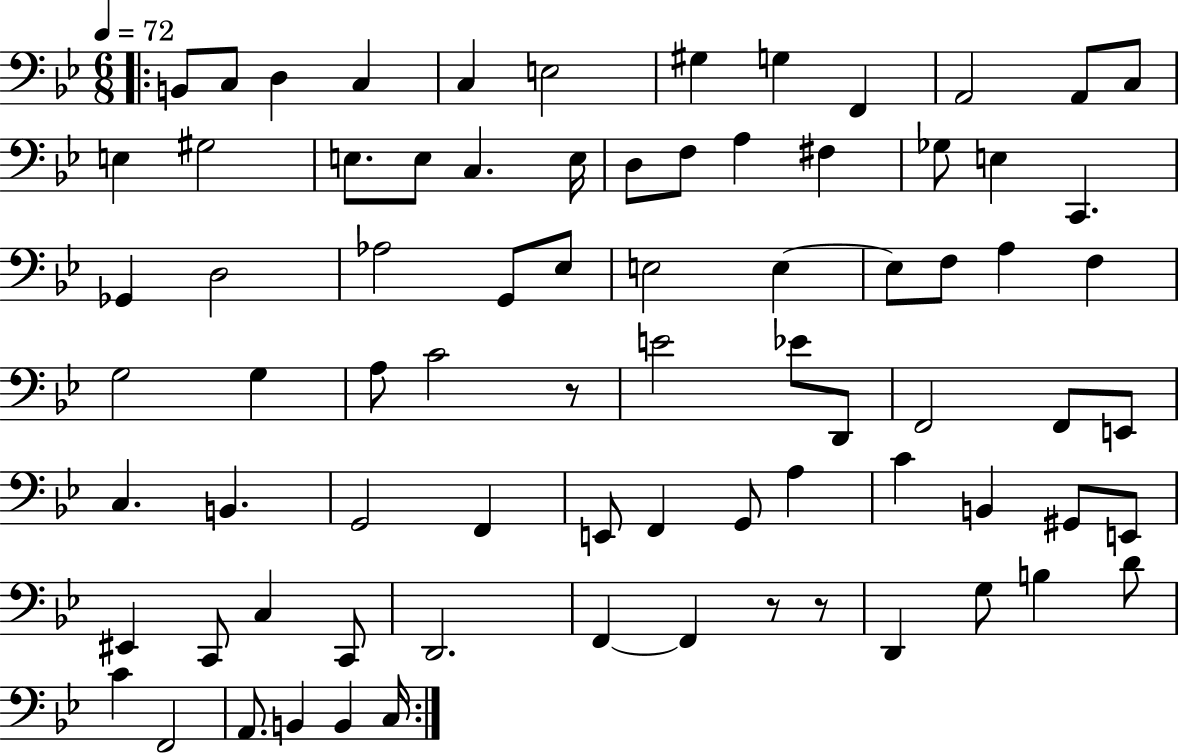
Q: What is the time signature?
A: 6/8